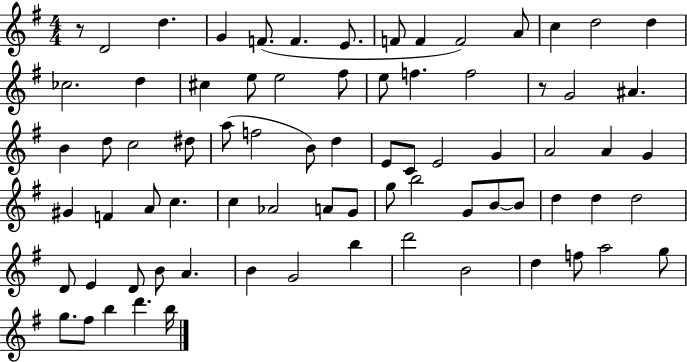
{
  \clef treble
  \numericTimeSignature
  \time 4/4
  \key g \major
  r8 d'2 d''4. | g'4 f'8.( f'4. e'8. | f'8 f'4 f'2) a'8 | c''4 d''2 d''4 | \break ces''2. d''4 | cis''4 e''8 e''2 fis''8 | e''8 f''4. f''2 | r8 g'2 ais'4. | \break b'4 d''8 c''2 dis''8 | a''8( f''2 b'8) d''4 | e'8 c'8 e'2 g'4 | a'2 a'4 g'4 | \break gis'4 f'4 a'8 c''4. | c''4 aes'2 a'8 g'8 | g''8 b''2 g'8 b'8~ b'8 | d''4 d''4 d''2 | \break d'8 e'4 d'8 b'8 a'4. | b'4 g'2 b''4 | d'''2 b'2 | d''4 f''8 a''2 g''8 | \break g''8. fis''8 b''4 d'''4. b''16 | \bar "|."
}